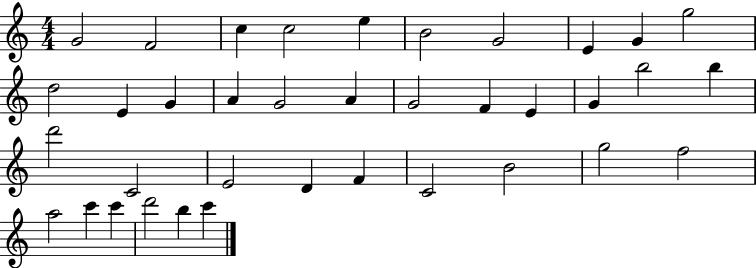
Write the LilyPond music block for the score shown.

{
  \clef treble
  \numericTimeSignature
  \time 4/4
  \key c \major
  g'2 f'2 | c''4 c''2 e''4 | b'2 g'2 | e'4 g'4 g''2 | \break d''2 e'4 g'4 | a'4 g'2 a'4 | g'2 f'4 e'4 | g'4 b''2 b''4 | \break d'''2 c'2 | e'2 d'4 f'4 | c'2 b'2 | g''2 f''2 | \break a''2 c'''4 c'''4 | d'''2 b''4 c'''4 | \bar "|."
}